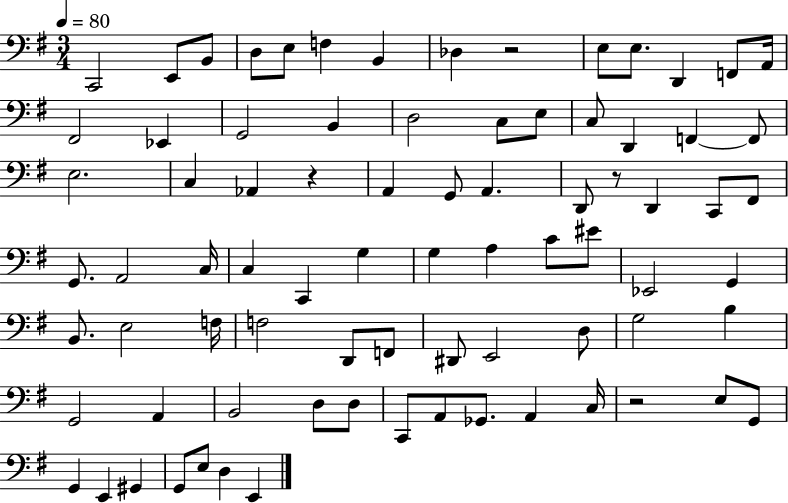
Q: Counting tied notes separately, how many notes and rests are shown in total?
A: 80